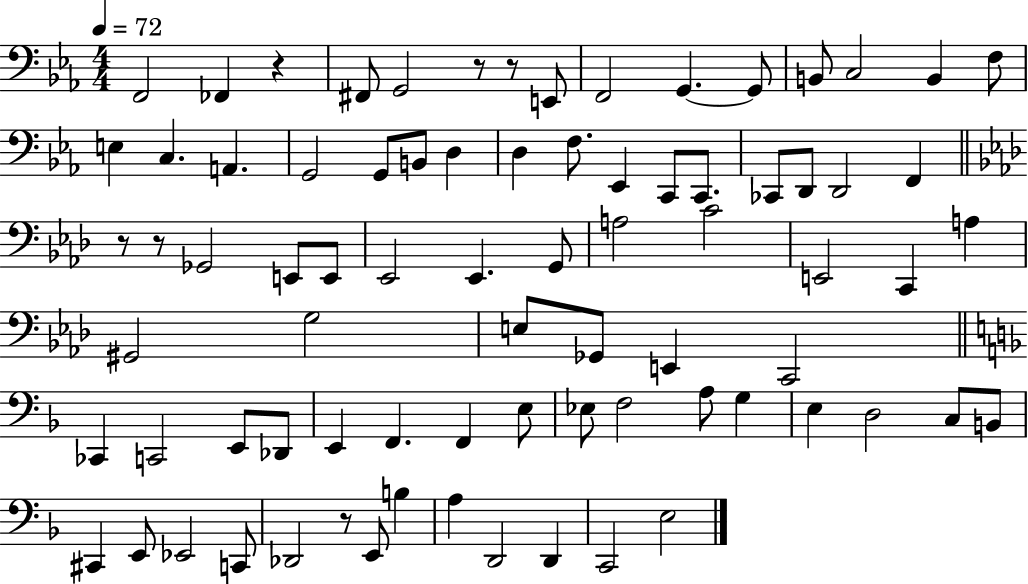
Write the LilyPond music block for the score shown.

{
  \clef bass
  \numericTimeSignature
  \time 4/4
  \key ees \major
  \tempo 4 = 72
  f,2 fes,4 r4 | fis,8 g,2 r8 r8 e,8 | f,2 g,4.~ g,8 | b,8 c2 b,4 f8 | \break e4 c4. a,4. | g,2 g,8 b,8 d4 | d4 f8. ees,4 c,8 c,8. | ces,8 d,8 d,2 f,4 | \break \bar "||" \break \key f \minor r8 r8 ges,2 e,8 e,8 | ees,2 ees,4. g,8 | a2 c'2 | e,2 c,4 a4 | \break gis,2 g2 | e8 ges,8 e,4 c,2 | \bar "||" \break \key f \major ces,4 c,2 e,8 des,8 | e,4 f,4. f,4 e8 | ees8 f2 a8 g4 | e4 d2 c8 b,8 | \break cis,4 e,8 ees,2 c,8 | des,2 r8 e,8 b4 | a4 d,2 d,4 | c,2 e2 | \break \bar "|."
}